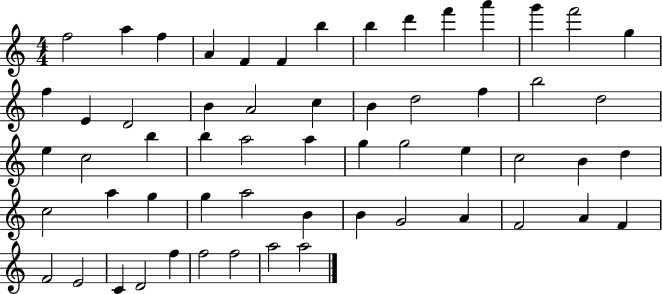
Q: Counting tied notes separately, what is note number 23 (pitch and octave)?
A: F5